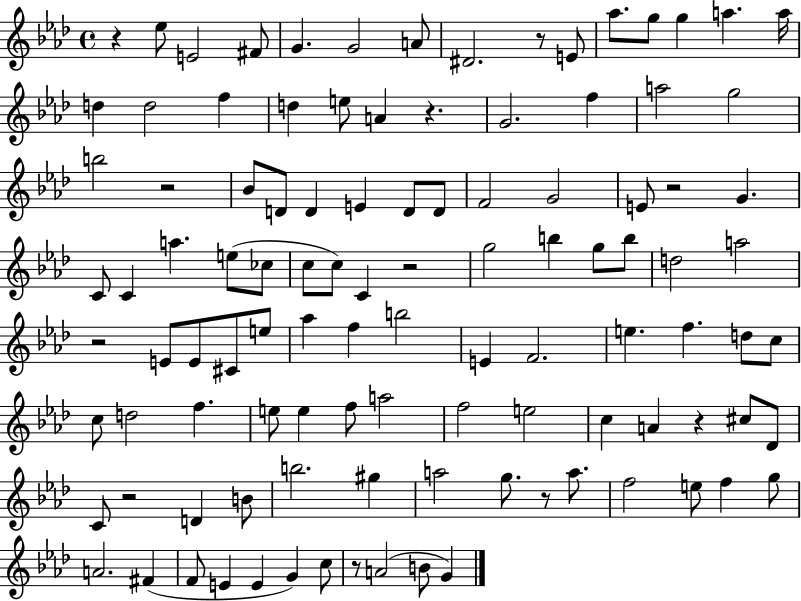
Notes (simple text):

R/q Eb5/e E4/h F#4/e G4/q. G4/h A4/e D#4/h. R/e E4/e Ab5/e. G5/e G5/q A5/q. A5/s D5/q D5/h F5/q D5/q E5/e A4/q R/q. G4/h. F5/q A5/h G5/h B5/h R/h Bb4/e D4/e D4/q E4/q D4/e D4/e F4/h G4/h E4/e R/h G4/q. C4/e C4/q A5/q. E5/e Cb5/e C5/e C5/e C4/q R/h G5/h B5/q G5/e B5/e D5/h A5/h R/h E4/e E4/e C#4/e E5/e Ab5/q F5/q B5/h E4/q F4/h. E5/q. F5/q. D5/e C5/e C5/e D5/h F5/q. E5/e E5/q F5/e A5/h F5/h E5/h C5/q A4/q R/q C#5/e Db4/e C4/e R/h D4/q B4/e B5/h. G#5/q A5/h G5/e. R/e A5/e. F5/h E5/e F5/q G5/e A4/h. F#4/q F4/e E4/q E4/q G4/q C5/e R/e A4/h B4/e G4/q